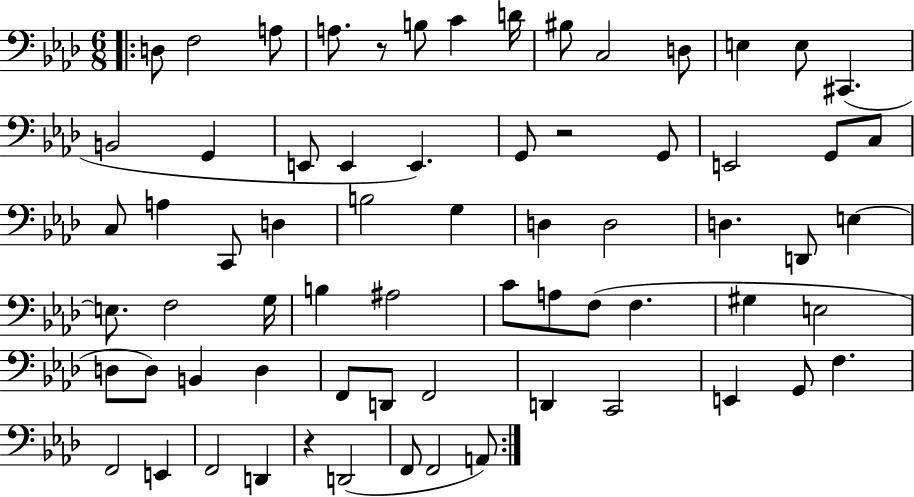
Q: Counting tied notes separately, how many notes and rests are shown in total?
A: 68